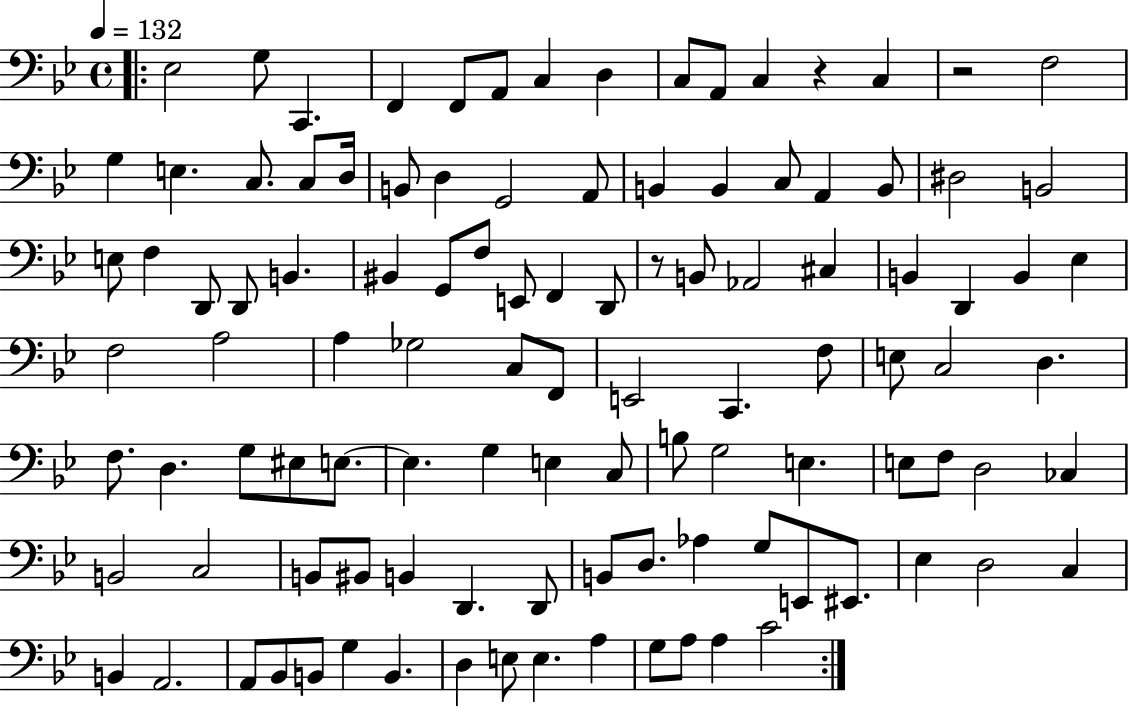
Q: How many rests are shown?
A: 3